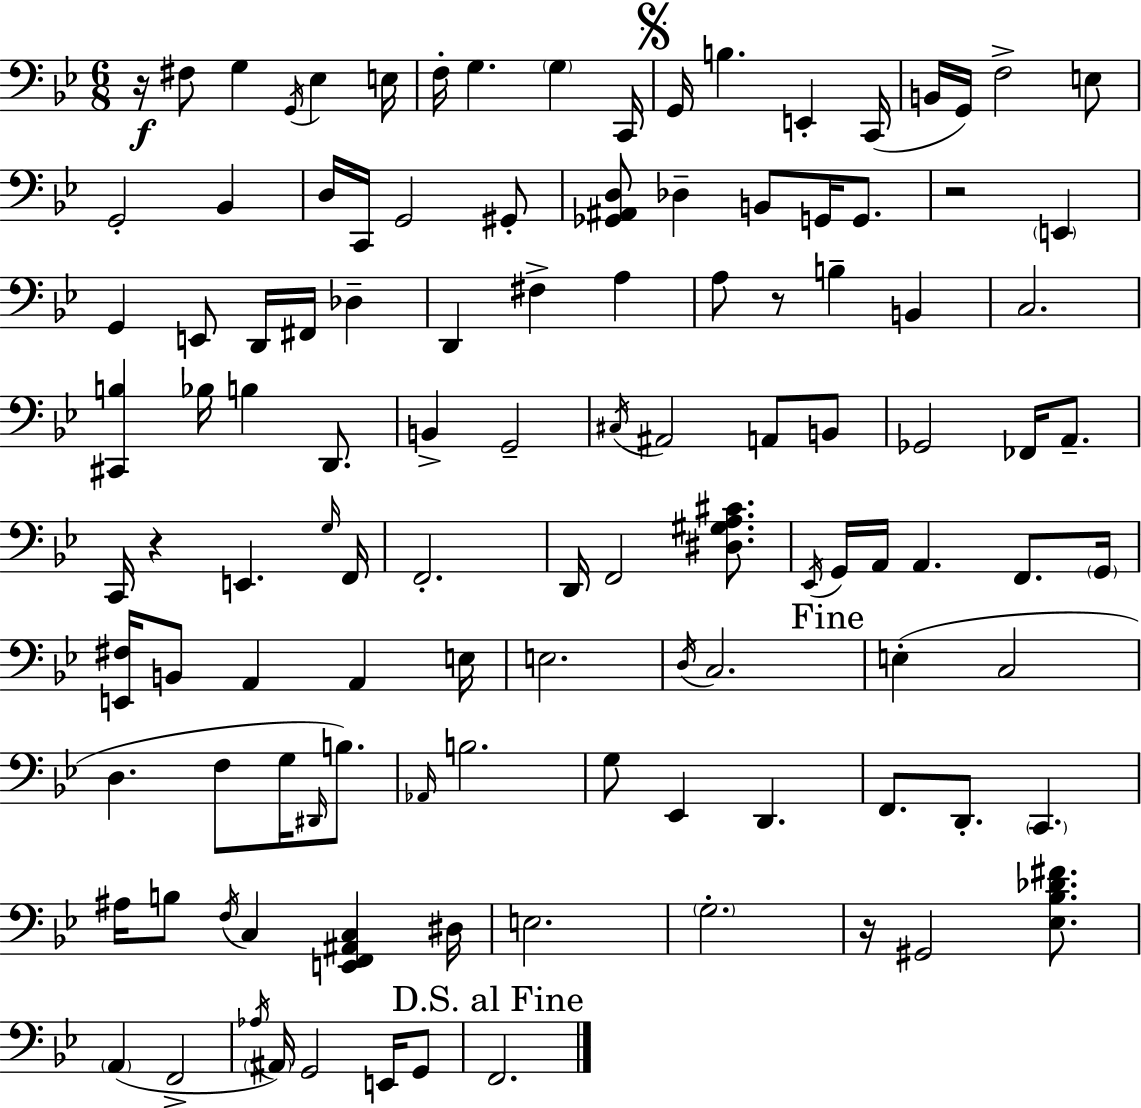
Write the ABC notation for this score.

X:1
T:
M:6/8
L:1/8
K:Bb clef=bass
!f!z/2 ^F, G,2 {/G,,/2} E,2 =E,/2 | .F,/2 G,3 G,2 C,,/2 !segno!| G,,/2 =B,3 .=E,,2 (C,,/2 | =B,,/2 G,,/2) !accent!F,4 =E, |
.G,,4 B,,2 | D,/2 C,,/2 G,,4 .^G,, | [_G,,^A,,D,] !tenuto!_D,2 =B,, =G,,/2 =G,,3/2 | z4 =E,,2 |
G,,2 =E,, D,,/2 ^F,,/2 !tenuto!_D,2 | D,,2 !accent!^F,2 A,2 | A, z !tenuto!=B,2 =B,,2 | C,6 |
[^C,,=B,]2 _B,/2 =B,2 D,,3/2 | !accent!=B,,2 !tenuto!G,,4 | {/^C,/2} ^A,,4 =A,, =B,, | _G,,4 _F,,/2 !tenuto!A,,3/2 |
C,,/2 z2 =E,,3 {G,/2} F,,/2 | .F,,6 | D,,/2 F,,4 [^D,^G,A,^C]3/2 | {/E,,/2} G,,/2 A,,/2 A,,3 F,,3/2 G,,/2 |
[=E,,^F,]/2 =B,, A,,2 A,,2 =E,/2 | =E,6 | {/D,/2} C,6 "^Fine"| (.=E,2 C,4 |
D,3 F, G,/2 {^D,,/2} =B,3/2) | {_A,,/2} =B,6 | G, E,,2 D,,3 | F,,3/2 .D,,3/2 C,,3 |
^A,/2 =B, {/F,/2} C,2 [=E,,F,,^A,,C,]2 ^D,/2 | =E,6 | .G,6 | z/2 ^G,,4 [E,B,_D^F]3/2 |
(A,,2 !accent!F,,4 | {/_A,/2} ^A,,/2) G,,4 =E,,/2 G,, | F,,6 "^D.S. al Fine"|]